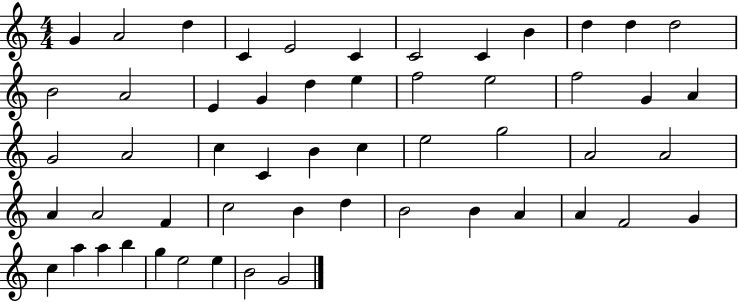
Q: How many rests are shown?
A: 0